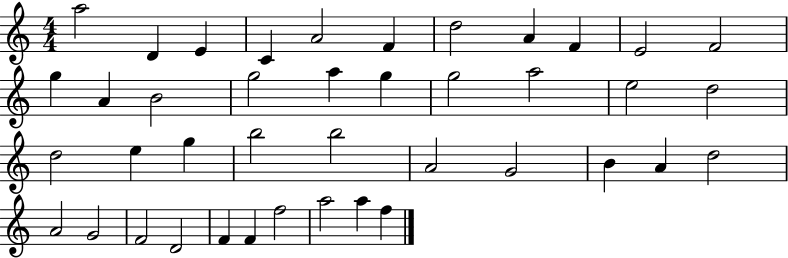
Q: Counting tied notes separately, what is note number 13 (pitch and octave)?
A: A4